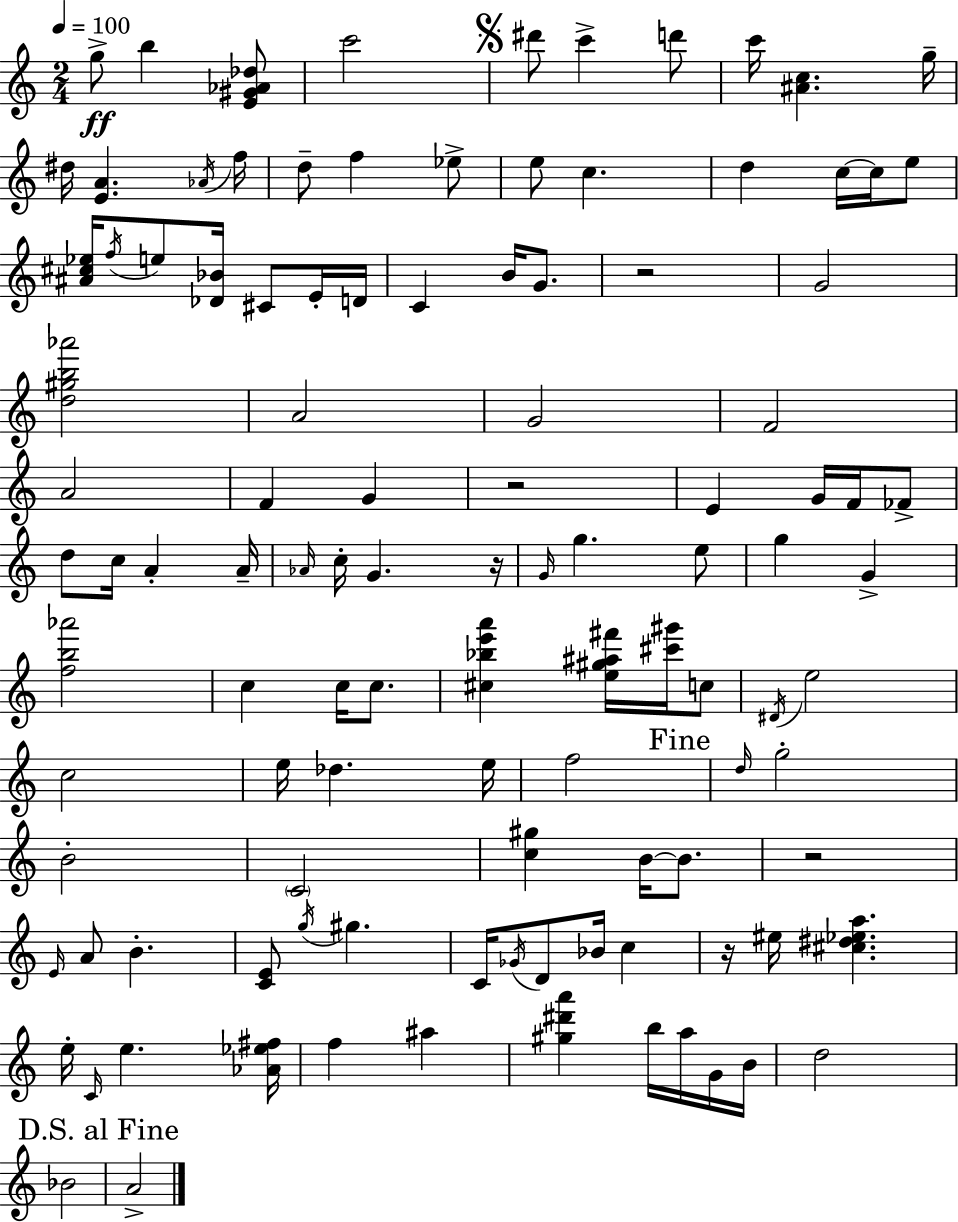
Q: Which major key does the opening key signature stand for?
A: C major